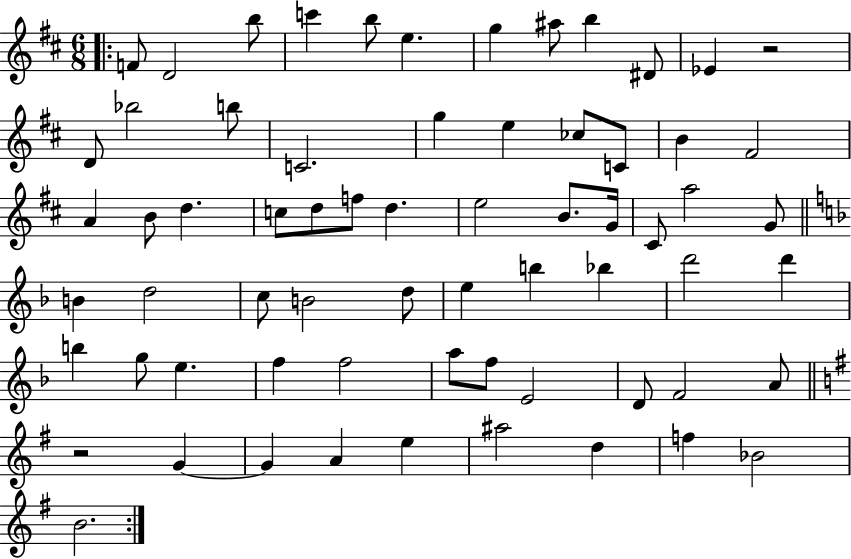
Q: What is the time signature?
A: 6/8